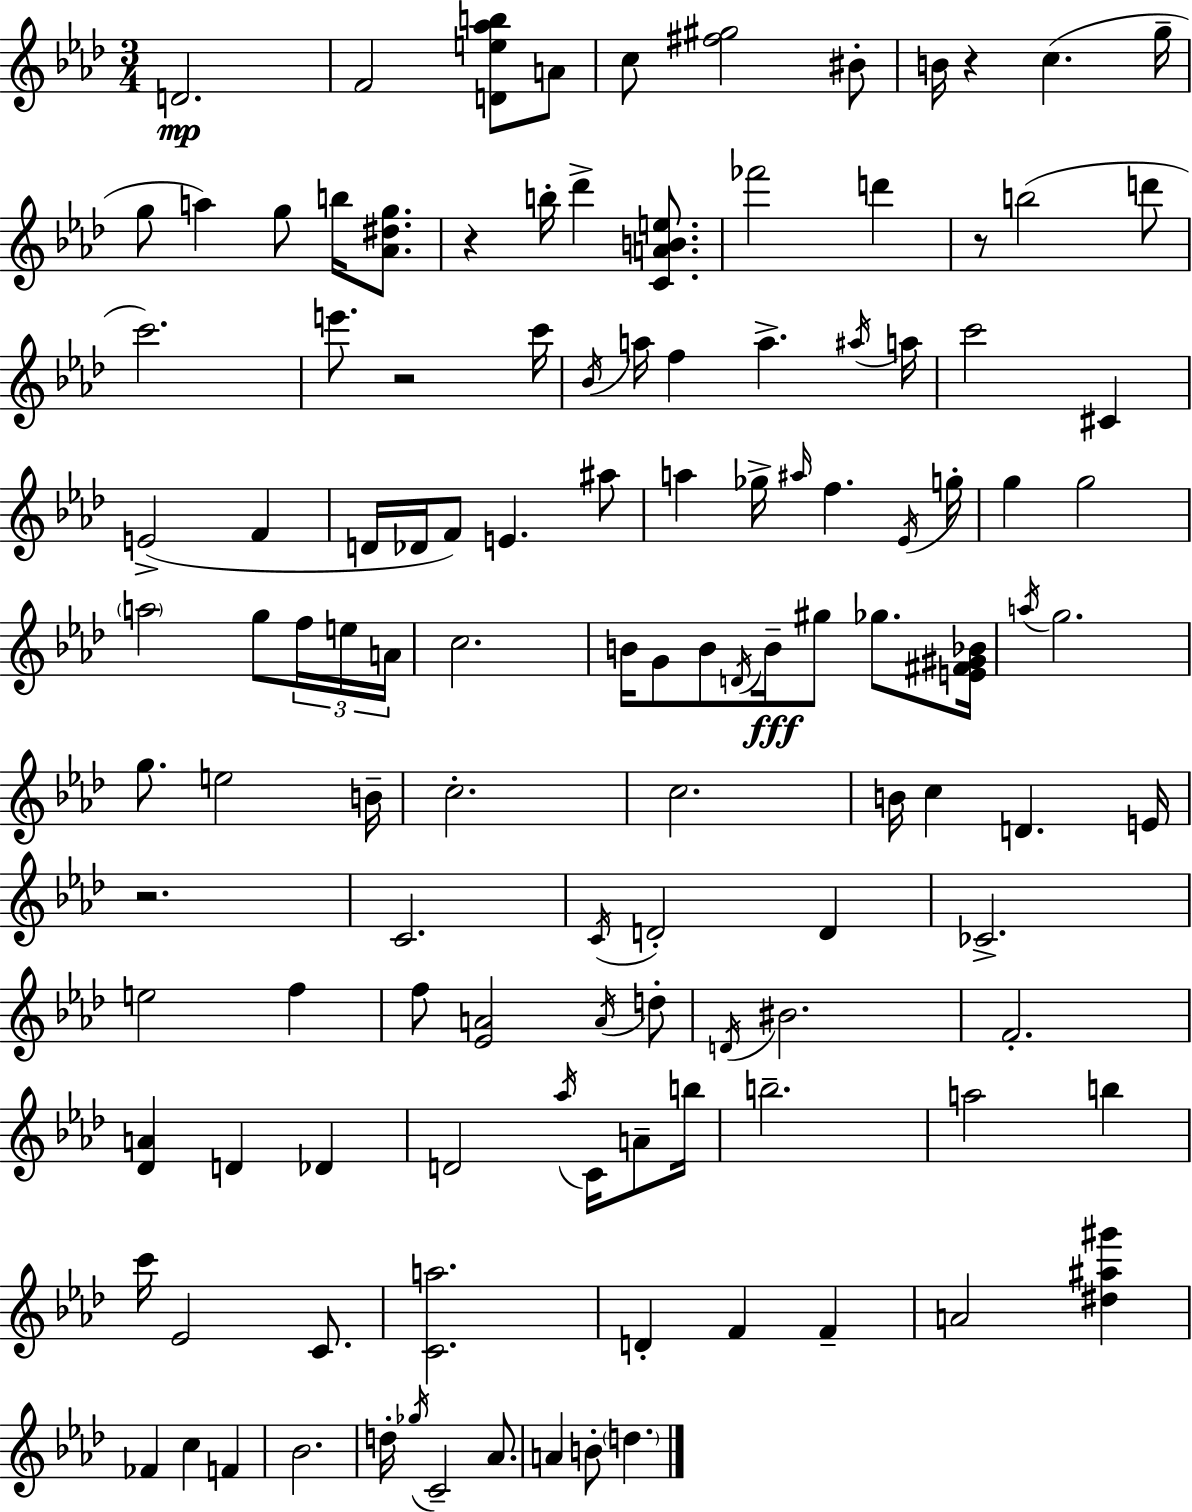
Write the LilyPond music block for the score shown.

{
  \clef treble
  \numericTimeSignature
  \time 3/4
  \key aes \major
  d'2.\mp | f'2 <d' e'' aes'' b''>8 a'8 | c''8 <fis'' gis''>2 bis'8-. | b'16 r4 c''4.( g''16-- | \break g''8 a''4) g''8 b''16 <aes' dis'' g''>8. | r4 b''16-. des'''4-> <c' a' b' e''>8. | fes'''2 d'''4 | r8 b''2( d'''8 | \break c'''2.) | e'''8. r2 c'''16 | \acciaccatura { bes'16 } a''16 f''4 a''4.-> \acciaccatura { ais''16 } a''16 | c'''2 cis'4 | \break e'2->( f'4 | d'16 des'16 f'8) e'4. ais''8 | a''4 ges''16-> \grace { ais''16 } f''4. \acciaccatura { ees'16 } g''16-. | g''4 g''2 | \break \parenthesize a''2 g''8 \tuplet 3/2 { f''16 e''16 a'16 } | c''2. | b'16 g'8 b'8 \acciaccatura { d'16 }\fff b'16-- gis''8 ges''8. <e' fis' gis' bes'>16 | \acciaccatura { a''16 } g''2. | \break g''8. e''2 b'16-- | c''2.-. | c''2. | b'16 c''4 d'4. e'16 | \break r2. | c'2. | \acciaccatura { c'16 } d'2-. d'4 | ces'2.-> | \break e''2 f''4 | f''8 <ees' a'>2 \acciaccatura { a'16 } d''8-. | \acciaccatura { d'16 } bis'2. | f'2.-. | \break <des' a'>4 d'4 des'4 | d'2 \acciaccatura { aes''16 } c'16 a'8-- b''16 | b''2.-- | a''2 b''4 | \break c'''16 ees'2 c'8. | <c' a''>2. | d'4-. f'4 f'4-- | a'2 <dis'' ais'' gis'''>4 | \break fes'4 c''4 f'4 | bes'2. | d''16-. \acciaccatura { ges''16 } c'2-- aes'8. | a'4 b'8-. \parenthesize d''4. | \break \bar "|."
}